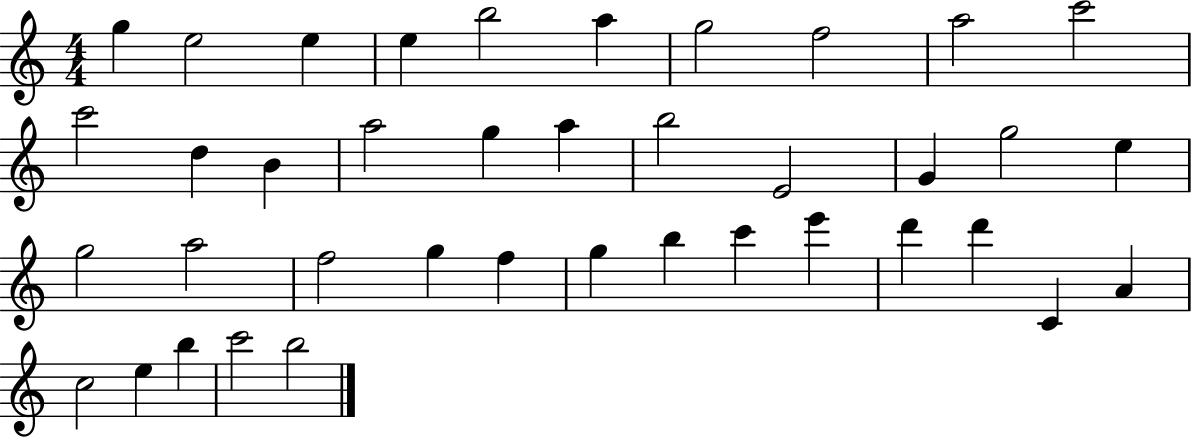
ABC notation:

X:1
T:
M:4/4
L:1/8
K:C
g2 e4 e2 | e2 b4 a2 | g4 f4 | a4 c'4 |
c'4 d2 B2 | a4 g2 a2 | b4 E4 | G2 g4 e2 |
g4 a4 | f4 g2 f2 | g2 b2 c'2 e'2 | d'2 d'2 C2 A2 |
c4 e2 b2 | c'4 b4 |]